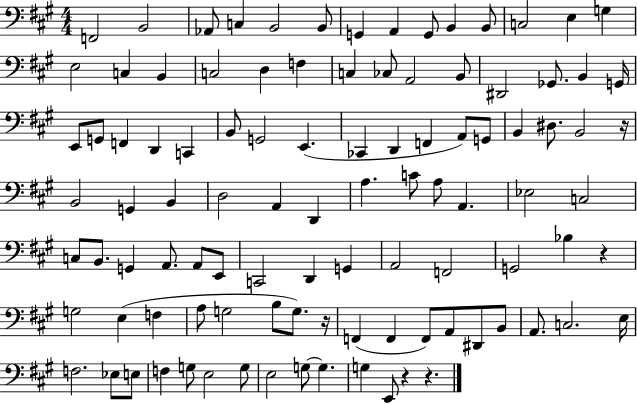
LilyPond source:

{
  \clef bass
  \numericTimeSignature
  \time 4/4
  \key a \major
  f,2 b,2 | aes,8 c4 b,2 b,8 | g,4 a,4 g,8 b,4 b,8 | c2 e4 g4 | \break e2 c4 b,4 | c2 d4 f4 | c4 ces8 a,2 b,8 | dis,2 ges,8. b,4 g,16 | \break e,8 g,8 f,4 d,4 c,4 | b,8 g,2 e,4.( | ces,4 d,4 f,4 a,8) g,8 | b,4 dis8. b,2 r16 | \break b,2 g,4 b,4 | d2 a,4 d,4 | a4. c'8 a8 a,4. | ees2 c2 | \break c8 b,8. g,4 a,8. a,8 e,8 | c,2 d,4 g,4 | a,2 f,2 | g,2 bes4 r4 | \break g2 e4( f4 | a8 g2 b8 g8.) r16 | f,4( f,4 f,8) a,8 dis,8 b,8 | a,8. c2. e16 | \break f2. ees8 e8 | f4 g8 e2 g8 | e2 g8~ g4. | g4 e,8 r4 r4. | \break \bar "|."
}